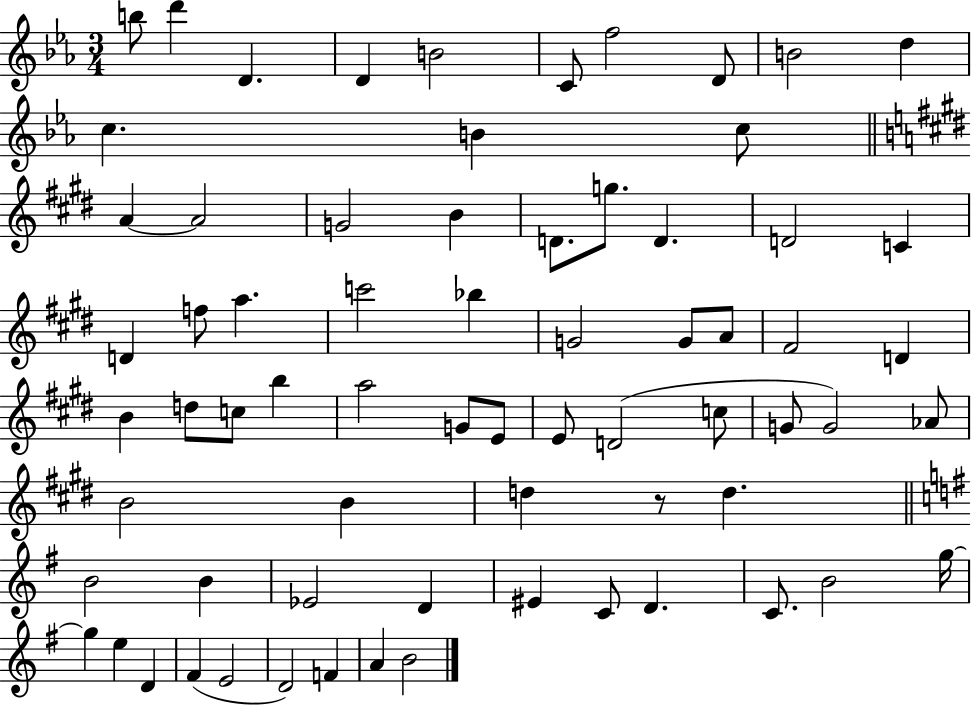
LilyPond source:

{
  \clef treble
  \numericTimeSignature
  \time 3/4
  \key ees \major
  b''8 d'''4 d'4. | d'4 b'2 | c'8 f''2 d'8 | b'2 d''4 | \break c''4. b'4 c''8 | \bar "||" \break \key e \major a'4~ a'2 | g'2 b'4 | d'8. g''8. d'4. | d'2 c'4 | \break d'4 f''8 a''4. | c'''2 bes''4 | g'2 g'8 a'8 | fis'2 d'4 | \break b'4 d''8 c''8 b''4 | a''2 g'8 e'8 | e'8 d'2( c''8 | g'8 g'2) aes'8 | \break b'2 b'4 | d''4 r8 d''4. | \bar "||" \break \key g \major b'2 b'4 | ees'2 d'4 | eis'4 c'8 d'4. | c'8. b'2 g''16~ | \break g''4 e''4 d'4 | fis'4( e'2 | d'2) f'4 | a'4 b'2 | \break \bar "|."
}